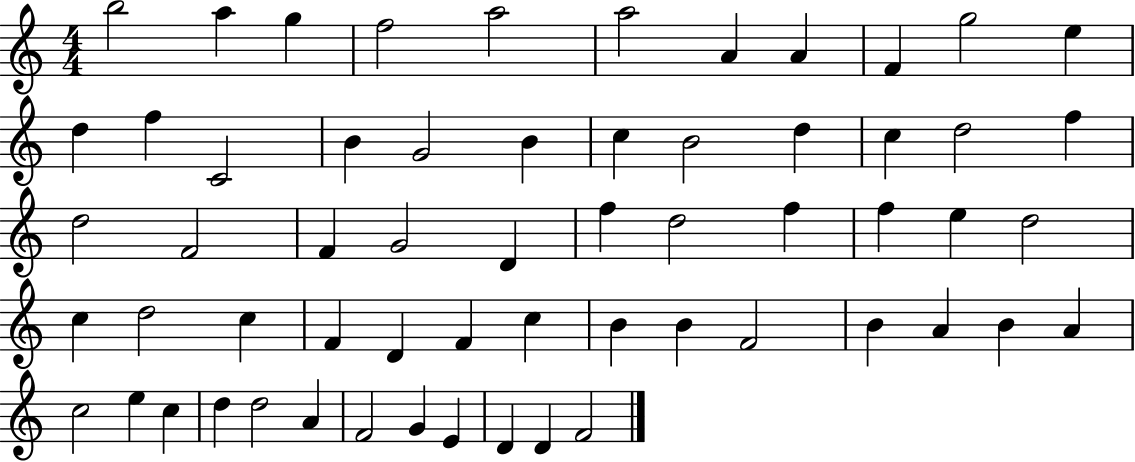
{
  \clef treble
  \numericTimeSignature
  \time 4/4
  \key c \major
  b''2 a''4 g''4 | f''2 a''2 | a''2 a'4 a'4 | f'4 g''2 e''4 | \break d''4 f''4 c'2 | b'4 g'2 b'4 | c''4 b'2 d''4 | c''4 d''2 f''4 | \break d''2 f'2 | f'4 g'2 d'4 | f''4 d''2 f''4 | f''4 e''4 d''2 | \break c''4 d''2 c''4 | f'4 d'4 f'4 c''4 | b'4 b'4 f'2 | b'4 a'4 b'4 a'4 | \break c''2 e''4 c''4 | d''4 d''2 a'4 | f'2 g'4 e'4 | d'4 d'4 f'2 | \break \bar "|."
}